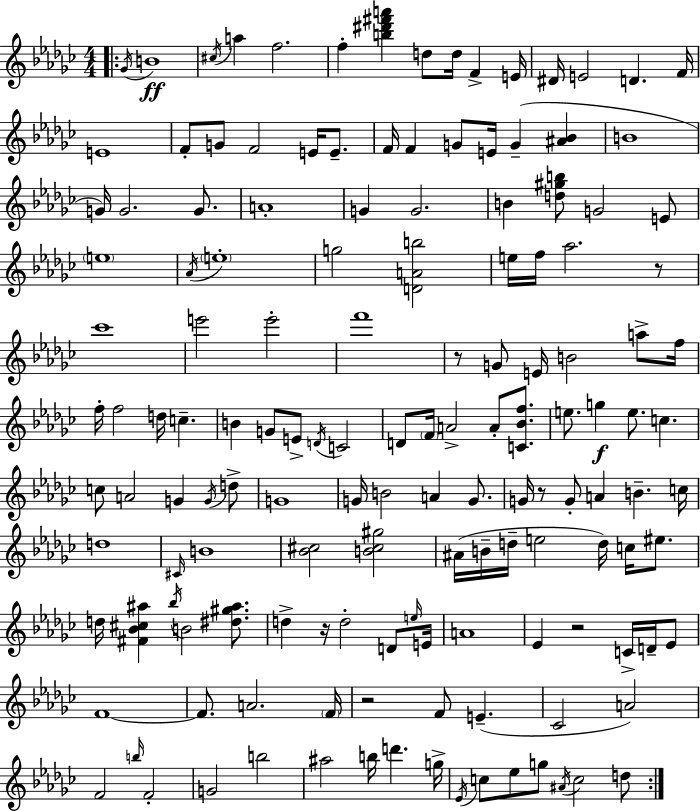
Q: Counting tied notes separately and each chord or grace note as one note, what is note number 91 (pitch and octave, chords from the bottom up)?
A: B4